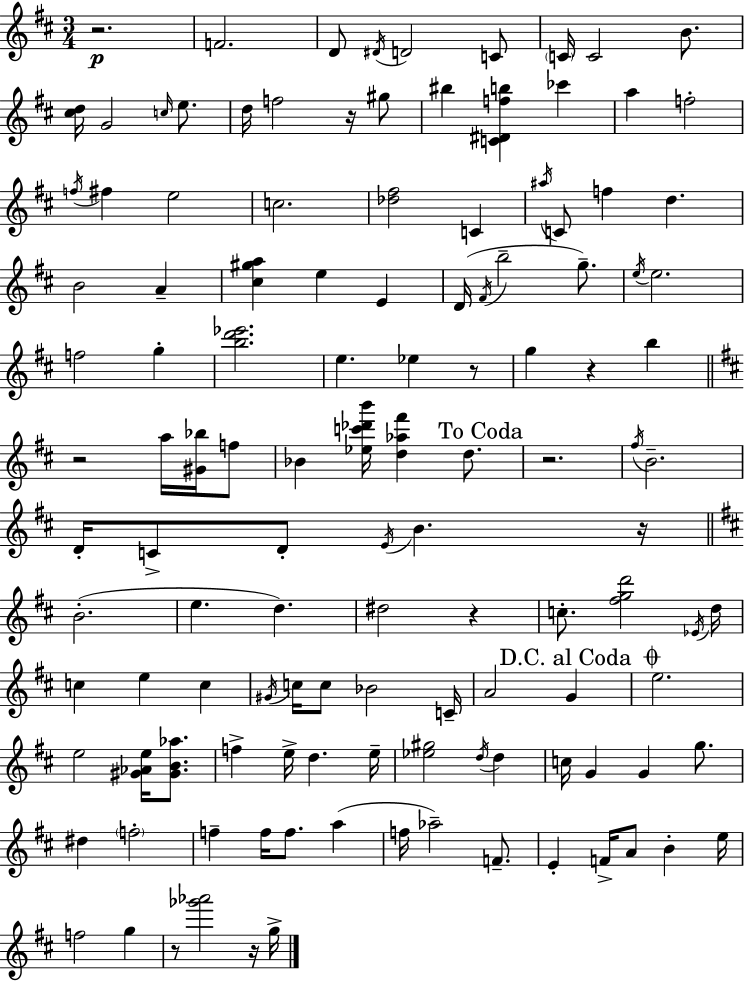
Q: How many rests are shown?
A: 10